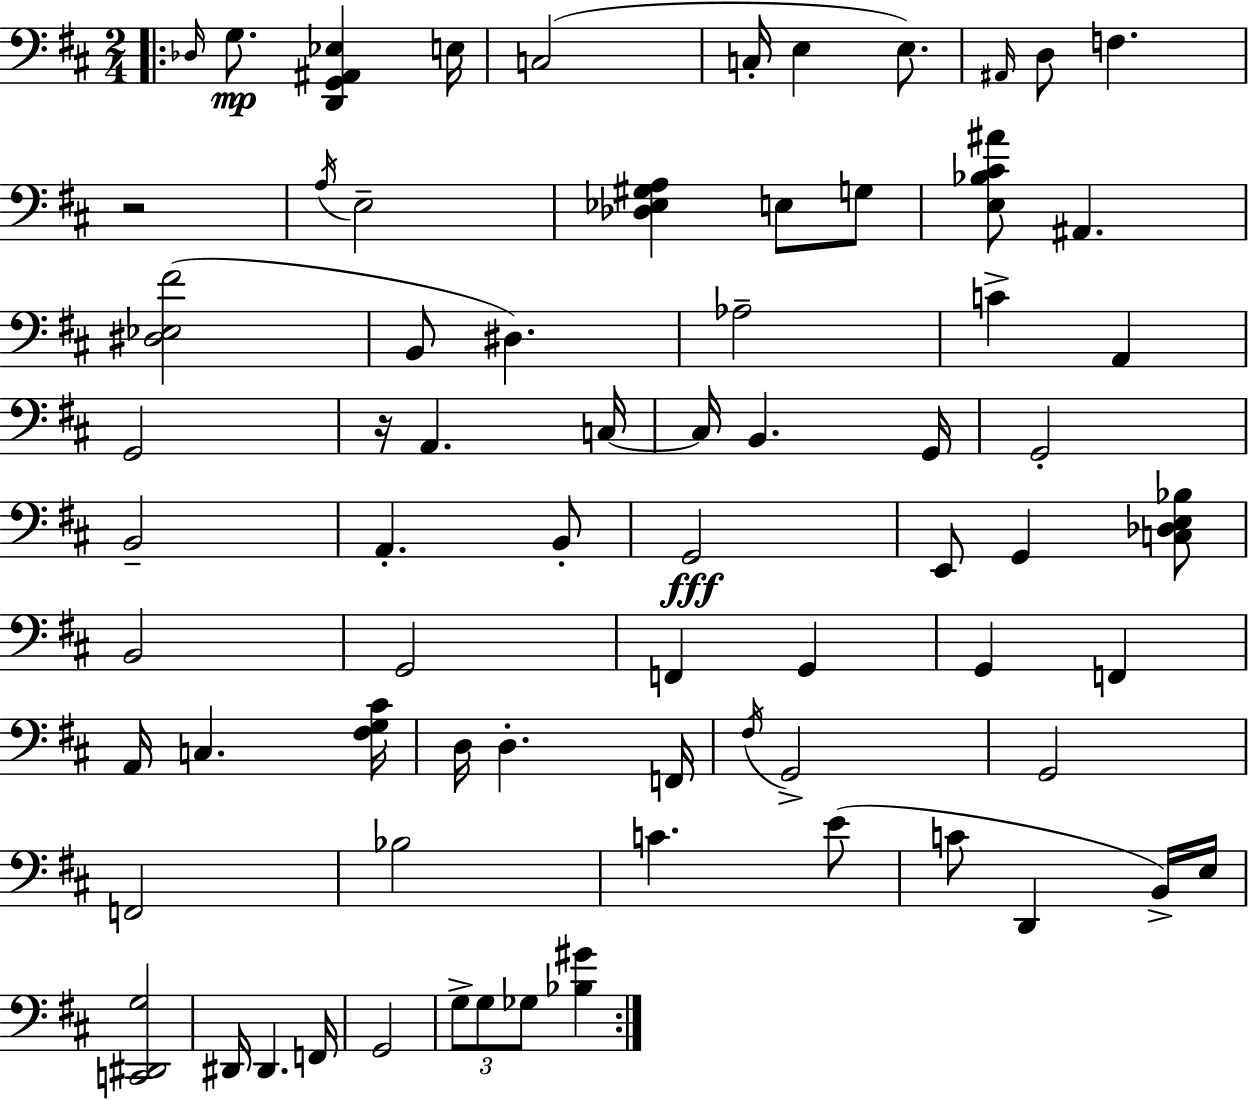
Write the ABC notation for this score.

X:1
T:
M:2/4
L:1/8
K:D clef=bass
|: {_D,/2} !mp!G,3/2 [=D,,G,,^A,,_E,]2 =E,/2 | (=C,4 | .=C,/2 E,2 E,3/2) | {^A,,/2} D, =F,3 |
z4 | {/A,/2} !tenuto!E,4 | [_D,_E,^G,A,]2 =E, =G, | [E,_B,C^A] ^A,,3 |
([^D,_E,F]4 | B,, ^D,3) | !tenuto!_A,4 | !accent!=C2 A,,2 |
G,,4 | z/2 A,,3 =C,/2- | =C,/2 B,,3 G,,/2 | .G,,4 |
!tenuto!B,,4 | .A,,3 .B,, | !fff!G,,4 | E,, G,,2 [=C,_D,E,_B,] |
B,,4 | G,,4 | =F,,2 G,,2 | G,,2 =F,,2 |
A,,/2 =C,3 [F,G,^C]/2 | D,/2 .D,3 =F,,/2 | {/F,/2} !accent!G,,4 | G,,4 |
=F,,4 | _B,4 | =C3 (E | =C D,,2 !accent!B,,/2) E,/2 |
[=C,,^D,,G,]4 | ^D,,/2 ^D,,3 =F,,/2 | G,,4 | (3!accent!G, G, _G, [_B,^G]2 :|